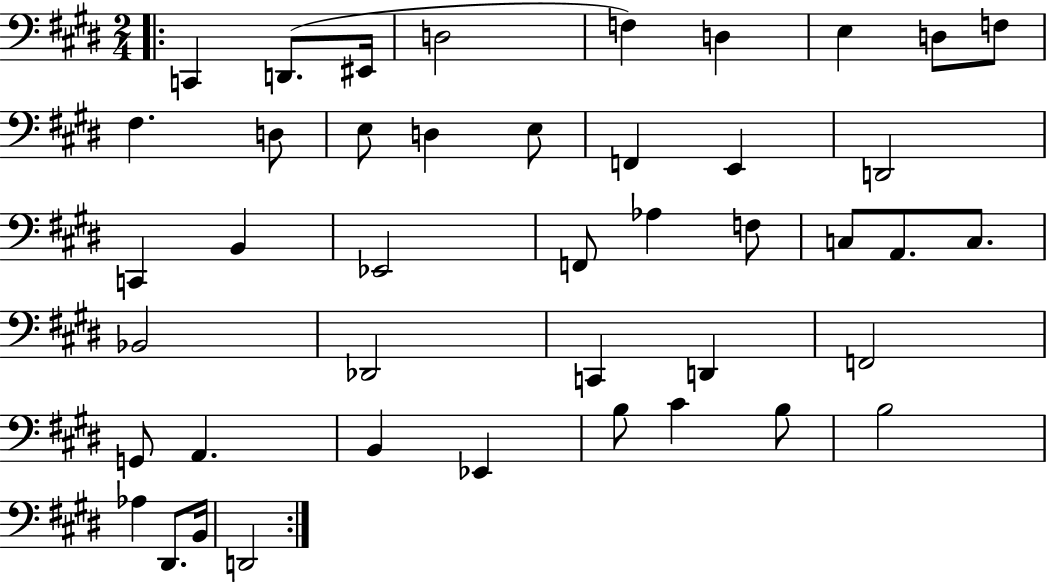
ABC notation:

X:1
T:
M:2/4
L:1/8
K:E clef=bass
|: =C,,2 (=D,,3/2 ^E,,/2 | =D,4 | =F,2) =D,2 | E,2 =D, =F, |
F,3 =D, | E, =D,2 E, | =F,,2 E,,2 | =D,,4 |
=C,,2 B,,2 | _E,,4 | =F,, _A,2 =F, | =C, A,,3/2 =C,3/2 |
_B,,4 | _D,,4 | =C,,2 =D,,2 | =F,,4 |
=G,, A,,3 | B,,2 _E,,2 | B, C2 B, | B,4 |
_A,2 D,,3/2 B,,/2 | =D,,4 :|